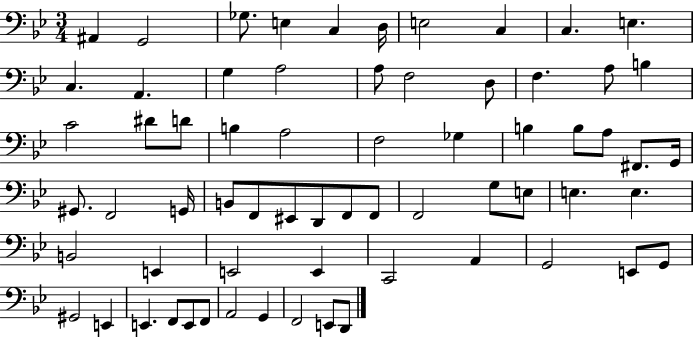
X:1
T:
M:3/4
L:1/8
K:Bb clef=bass
^A,,2 G,,4 | _G,3/2 =E,2 C,2 D,/2 | =E,4 C,2 | C,3 =E,3 |
C,3 A,,3 | G,2 A,4 | A, F,4 D, | F,3 A, =B,2 |
C4 ^D =D | =B,2 A,4 | F,4 _G,2 | =B,2 =B, A, ^F,,3/2 G,,/2 |
^G,,3/2 F,,4 =G,,/2 | =B,, F,, ^E,, D,, F,, F,, | F,,4 G, =E, | =E,3 =E,3 |
=B,,4 =E,,2 | =E,,4 =E,,2 | C,,4 A,,2 | G,,4 =E,, G,, |
^G,,4 =E,,2 | =E,,3 F,, =E,, F,, | A,,4 G,,2 | F,,4 =E,, D,, |]